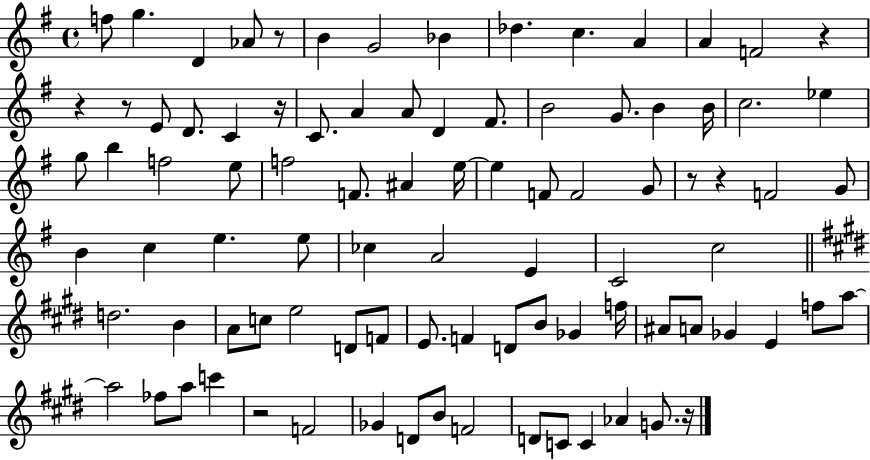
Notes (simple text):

F5/e G5/q. D4/q Ab4/e R/e B4/q G4/h Bb4/q Db5/q. C5/q. A4/q A4/q F4/h R/q R/q R/e E4/e D4/e. C4/q R/s C4/e. A4/q A4/e D4/q F#4/e. B4/h G4/e. B4/q B4/s C5/h. Eb5/q G5/e B5/q F5/h E5/e F5/h F4/e. A#4/q E5/s E5/q F4/e F4/h G4/e R/e R/q F4/h G4/e B4/q C5/q E5/q. E5/e Cb5/q A4/h E4/q C4/h C5/h D5/h. B4/q A4/e C5/e E5/h D4/e F4/e E4/e. F4/q D4/e B4/e Gb4/q F5/s A#4/e A4/e Gb4/q E4/q F5/e A5/e A5/h Fb5/e A5/e C6/q R/h F4/h Gb4/q D4/e B4/e F4/h D4/e C4/e C4/q Ab4/q G4/e. R/s